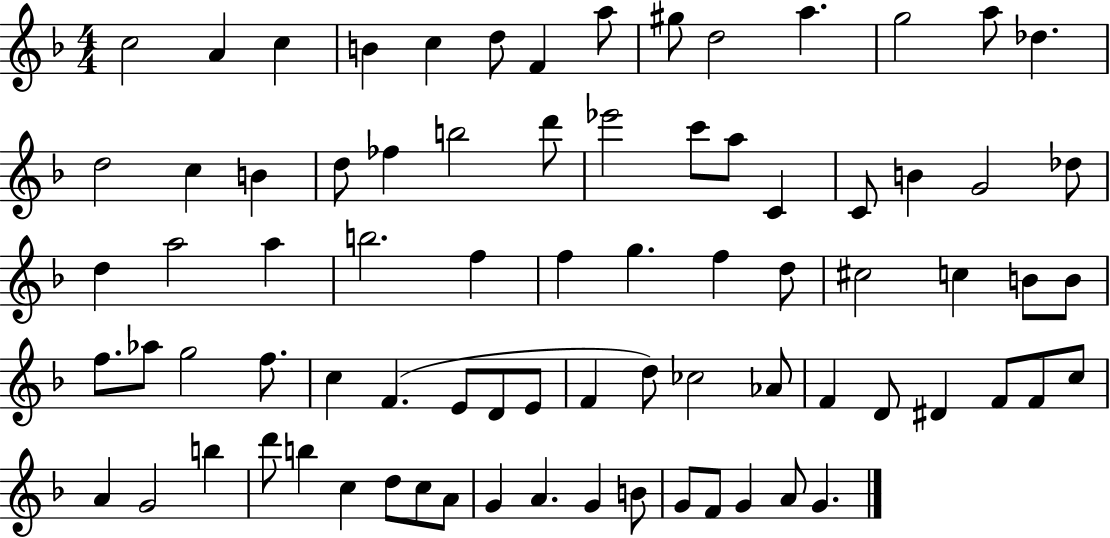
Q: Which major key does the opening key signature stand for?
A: F major